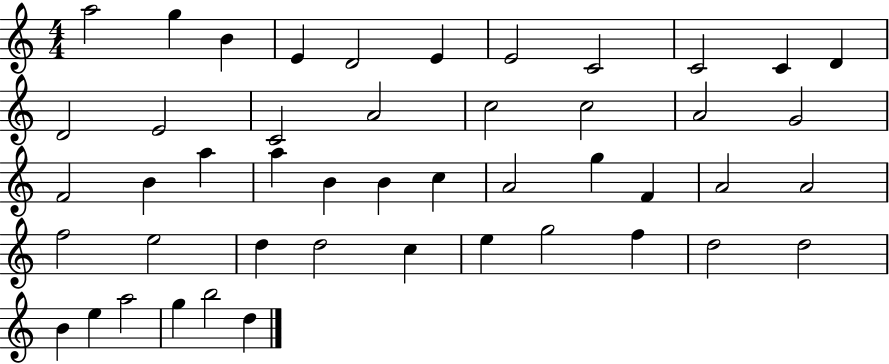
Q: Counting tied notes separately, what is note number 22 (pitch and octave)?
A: A5